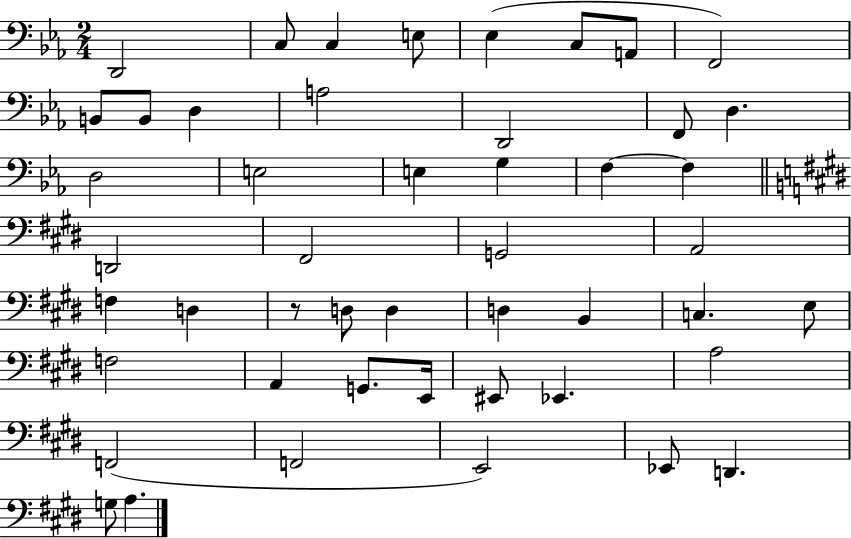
D2/h C3/e C3/q E3/e Eb3/q C3/e A2/e F2/h B2/e B2/e D3/q A3/h D2/h F2/e D3/q. D3/h E3/h E3/q G3/q F3/q F3/q D2/h F#2/h G2/h A2/h F3/q D3/q R/e D3/e D3/q D3/q B2/q C3/q. E3/e F3/h A2/q G2/e. E2/s E#2/e Eb2/q. A3/h F2/h F2/h E2/h Eb2/e D2/q. G3/e A3/q.